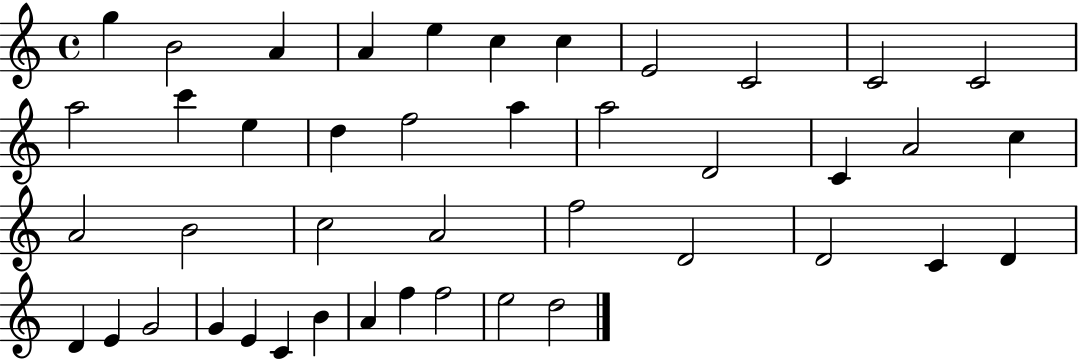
{
  \clef treble
  \time 4/4
  \defaultTimeSignature
  \key c \major
  g''4 b'2 a'4 | a'4 e''4 c''4 c''4 | e'2 c'2 | c'2 c'2 | \break a''2 c'''4 e''4 | d''4 f''2 a''4 | a''2 d'2 | c'4 a'2 c''4 | \break a'2 b'2 | c''2 a'2 | f''2 d'2 | d'2 c'4 d'4 | \break d'4 e'4 g'2 | g'4 e'4 c'4 b'4 | a'4 f''4 f''2 | e''2 d''2 | \break \bar "|."
}